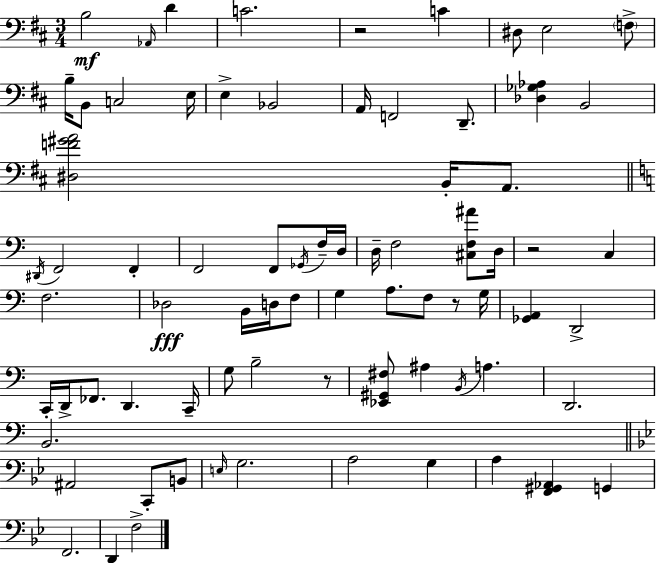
{
  \clef bass
  \numericTimeSignature
  \time 3/4
  \key d \major
  b2\mf \grace { aes,16 } d'4 | c'2. | r2 c'4 | dis8 e2 \parenthesize f8-> | \break b16-- b,8 c2 e16 | e4-> bes,2 | a,16 f,2 d,8.-- | <des ges aes>4 b,2 | \break <dis f' gis' a'>2 b,16-. a,8. | \bar "||" \break \key a \minor \acciaccatura { dis,16 } f,2 f,4-. | f,2 f,8 \acciaccatura { ges,16 } f16-- d16 | d16-- f2 <cis f ais'>8 d16 | r2 c4 | \break f2. | des2\fff b,16 d16 f8 | g4 a8. f8 r8 g16 | <ges, a,>4 d,2-> | \break c,16-. d,16-> fes,8. d,4. c,16-- | g8 b2-- r8 | <ees, gis, fis>8 ais4 \acciaccatura { b,16 } a4. | d,2. | \break b,2. | \bar "||" \break \key bes \major ais,2 c,8-. b,8 | \grace { e16 } g2. | a2 g4 | a4 <f, gis, aes,>4 g,4 | \break f,2. | d,4 f2-> | \bar "|."
}